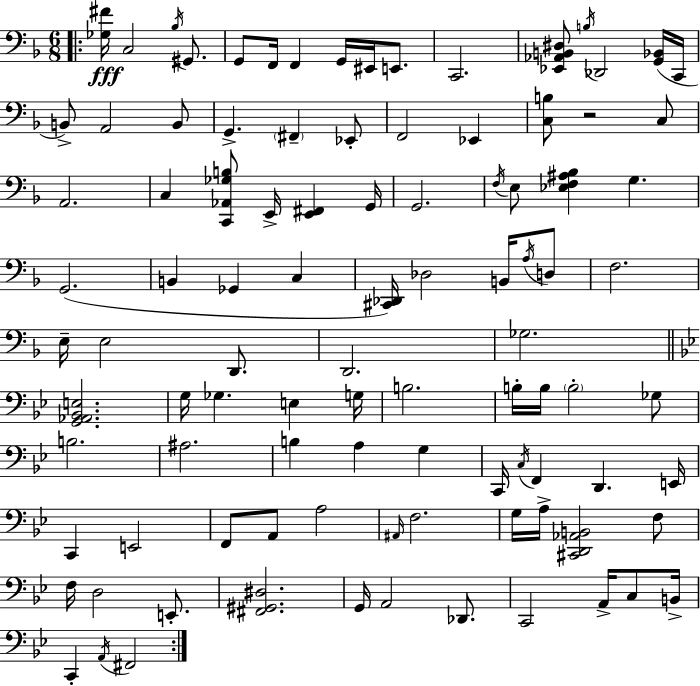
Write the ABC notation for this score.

X:1
T:
M:6/8
L:1/8
K:Dm clef=bass
|: !fff![_G,^F]/2 C,4 {/B,/2} ^G,,3/2 | G,, F,,/2 F,,2 G,,/2 ^E,,/2 =E,,3/2 | C,,6 | [_E,,_A,,=B,,^D,] {/=B,/2} _D,,4 ([G,,_B,,]/2 C,,/2 |
!accent!=B,,) A,,4 =B,, | !accent!G,,3 !tenuto!^F,,2 ._E,, | F,,4 _E,,2 | [C,=B,] z4 C, |
A,,6 | C,2 [C,,_A,,_G,=B,] !accent!E,,/2 [E,,^F,,]2 =G,,/2 | G,,6 | {/F,/2} E, [_E,F,^A,B,]2 G,3 |
(G,,6 | =B,,2 _G,,2 C,2 | [^C,,_D,,]/2) _D,4 =B,,/2 {/A,/2} =D, | F,6 |
!tenuto!E,/2 E,4 D,,3/2 | D,,6 | _G,6 ||
K:Bb clef=bass
[G,,_A,,B,,=E,]6 | G,/2 _G,3 =E,2 =G,/2 | =B,6 | .=B,/2 =B,/2 .=B,4 _G, |
=B,6 | ^A,6 | =B,2 A,2 G,2 | C,,/2 {/C,/2} F,,2 D,,3 =E,,/2 |
C,,2 =E,,4 | F,, A,, A,4 | {^A,,/2} F,6 | G,/2 !accent!A,/2 [^C,,D,,_A,,=B,,]4 F, |
F,/2 D,4 .=E,,3/2 | [^F,,^G,,^D,]6 | G,,/2 A,,4 _D,,3/2 | C,,4 !accent!A,,/2 C, !accent!=B,,/2 |
.C,,2 {/A,,/2} ^F,,4 :|